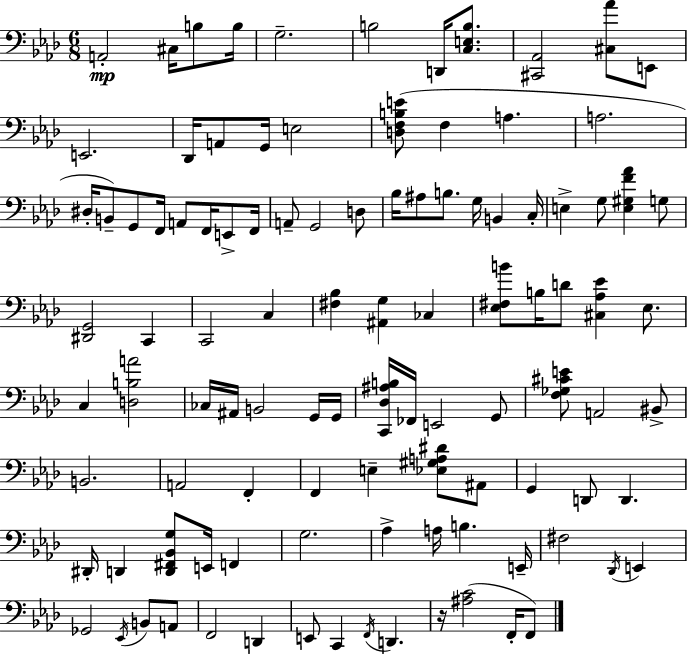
{
  \clef bass
  \numericTimeSignature
  \time 6/8
  \key f \minor
  a,2-.\mp cis16 b8 b16 | g2.-- | b2 d,16 <c e b>8. | <cis, aes,>2 <cis aes'>8 e,8 | \break e,2. | des,16 a,8 g,16 e2 | <d f b e'>8( f4 a4. | a2. | \break dis16-. b,8--) g,8 f,16 a,8 f,16 e,8-> f,16 | a,8-- g,2 d8 | bes16 ais8 b8. g16 b,4 c16-. | e4-> g8 <e gis f' aes'>4 g8 | \break <dis, g,>2 c,4 | c,2 c4 | <fis bes>4 <ais, g>4 ces4 | <ees fis b'>8 b16 d'8 <cis aes ees'>4 ees8. | \break c4 <d b a'>2 | ces16 ais,16 b,2 g,16 g,16 | <c, des ais b>16 fes,16 e,2 g,8 | <f ges cis' e'>8 a,2 bis,8-> | \break b,2. | a,2 f,4-. | f,4 e4-- <ees gis a dis'>8 ais,8 | g,4 d,8 d,4. | \break dis,16-. d,4 <d, fis, bes, g>8 e,16 f,4 | g2. | aes4-> a16 b4. e,16-- | fis2 \acciaccatura { des,16 } e,4 | \break ges,2 \acciaccatura { ees,16 } b,8 a,8 | f,2 d,4 | e,8 c,4 \acciaccatura { f,16 } d,4. | r16 <ais c'>2( f,16-. f,8) | \break \bar "|."
}